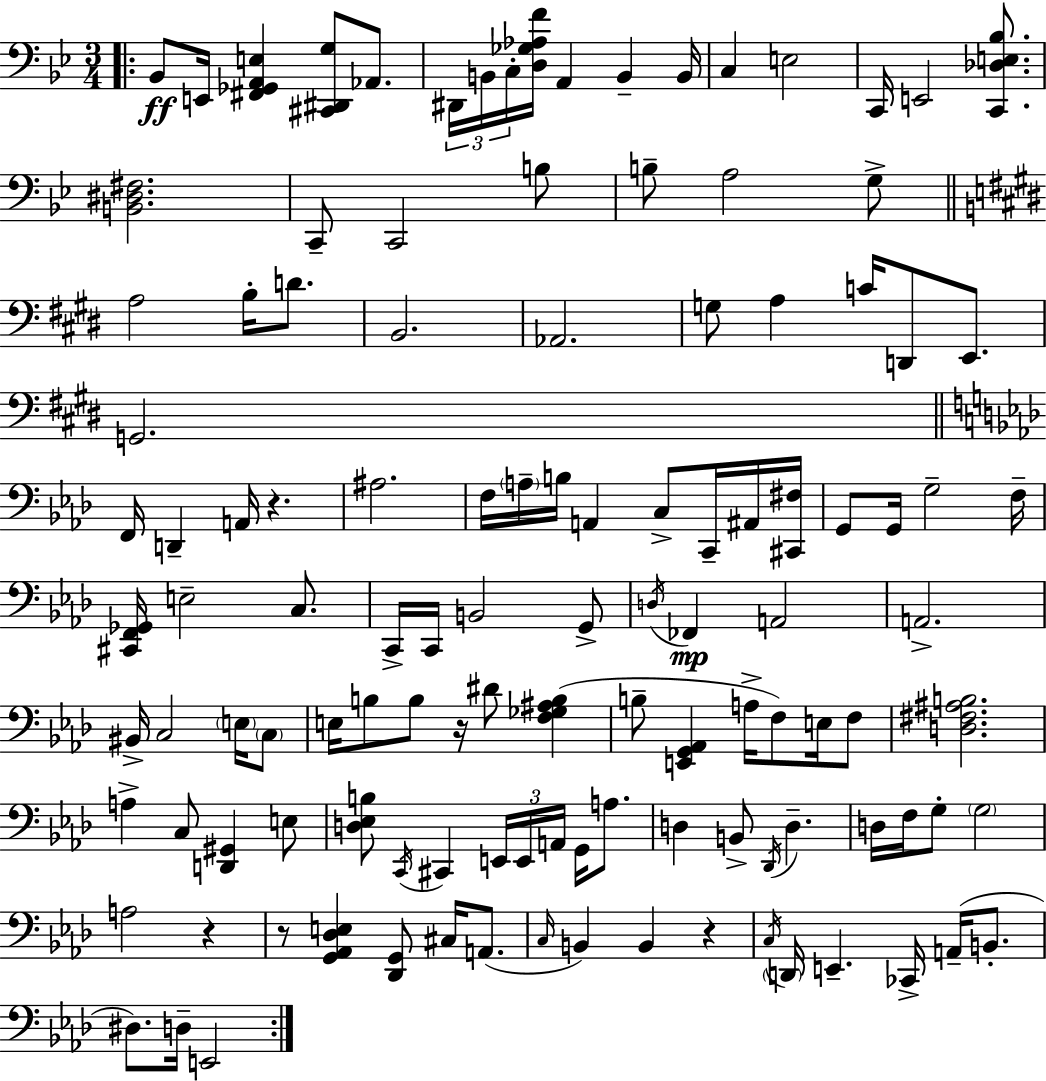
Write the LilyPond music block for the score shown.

{
  \clef bass
  \numericTimeSignature
  \time 3/4
  \key bes \major
  \repeat volta 2 { \bar ".|:" bes,8\ff e,16 <fis, ges, a, e>4 <cis, dis, g>8 aes,8. | \tuplet 3/2 { dis,16 b,16 c16-. } <d ges aes f'>16 a,4 b,4-- b,16 | c4 e2 | c,16 e,2 <c, des e bes>8. | \break <b, dis fis>2. | c,8-- c,2 b8 | b8-- a2 g8-> | \bar "||" \break \key e \major a2 b16-. d'8. | b,2. | aes,2. | g8 a4 c'16 d,8 e,8. | \break g,2. | \bar "||" \break \key f \minor f,16 d,4-- a,16 r4. | ais2. | f16 \parenthesize a16-- b16 a,4 c8-> c,16-- ais,16 <cis, fis>16 | g,8 g,16 g2-- f16-- | \break <cis, f, ges,>16 e2-- c8. | c,16-> c,16 b,2 g,8-> | \acciaccatura { d16 } fes,4\mp a,2 | a,2.-> | \break bis,16-> c2 \parenthesize e16 \parenthesize c8 | e16 b8 b8 r16 dis'8 <f ges ais b>4( | b8-- <e, g, aes,>4 a16-> f8) e16 f8 | <d fis ais b>2. | \break a4-> c8 <d, gis,>4 e8 | <d ees b>8 \acciaccatura { c,16 } cis,4 \tuplet 3/2 { e,16 e,16 a,16 } g,16 a8. | d4 b,8-> \acciaccatura { des,16 } d4.-- | d16 f16 g8-. \parenthesize g2 | \break a2 r4 | r8 <g, aes, des e>4 <des, g,>8 cis16 a,8.( | \grace { c16 } b,4) b,4 r4 | \acciaccatura { c16 } \parenthesize d,16 e,4.-- ces,16-> a,16--( b,8.-. | \break dis8.) d16-- e,2 | }
}